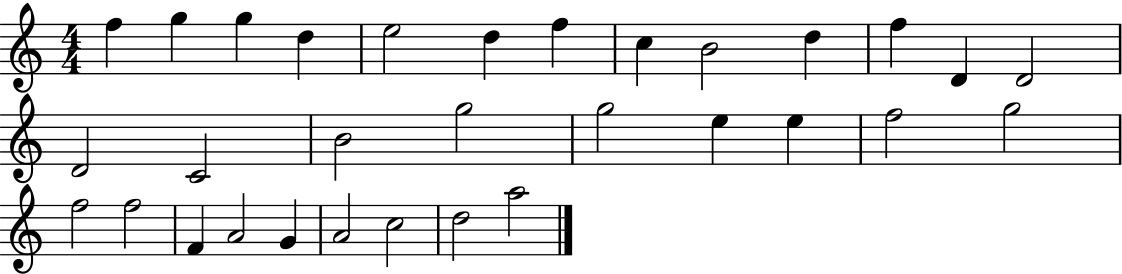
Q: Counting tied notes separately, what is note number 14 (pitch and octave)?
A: D4